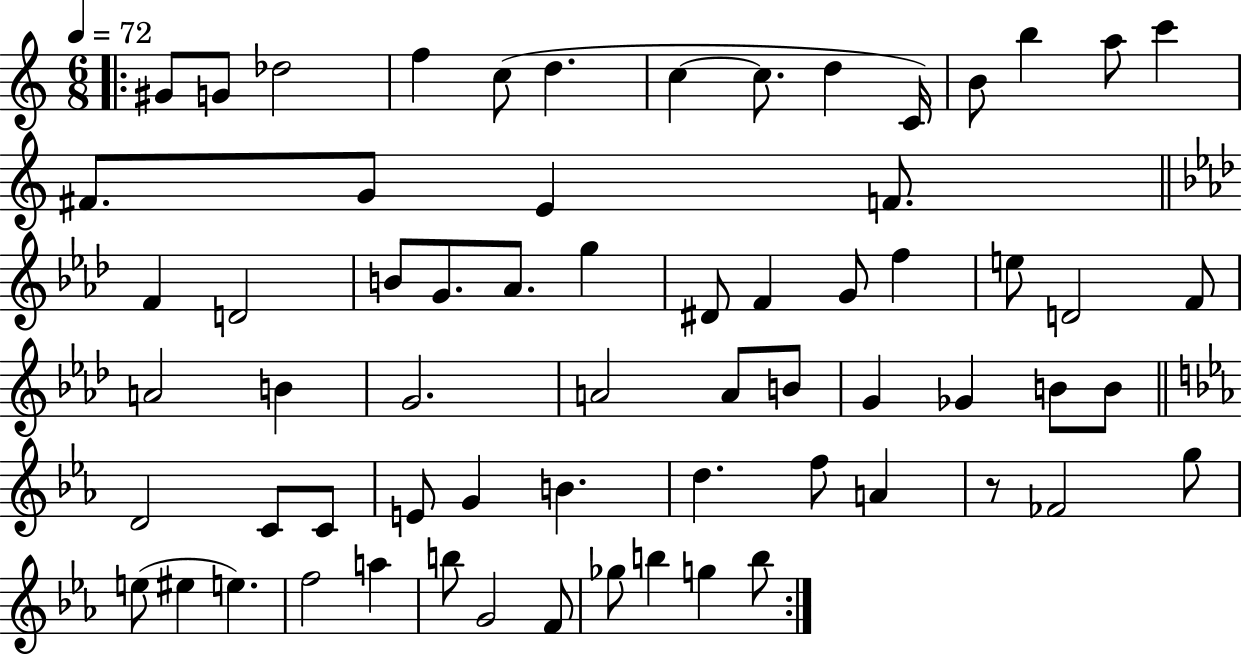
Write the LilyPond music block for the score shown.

{
  \clef treble
  \numericTimeSignature
  \time 6/8
  \key c \major
  \tempo 4 = 72
  \repeat volta 2 { \bar ".|:" gis'8 g'8 des''2 | f''4 c''8( d''4. | c''4~ c''8. d''4 c'16) | b'8 b''4 a''8 c'''4 | \break fis'8. g'8 e'4 f'8. | \bar "||" \break \key aes \major f'4 d'2 | b'8 g'8. aes'8. g''4 | dis'8 f'4 g'8 f''4 | e''8 d'2 f'8 | \break a'2 b'4 | g'2. | a'2 a'8 b'8 | g'4 ges'4 b'8 b'8 | \break \bar "||" \break \key ees \major d'2 c'8 c'8 | e'8 g'4 b'4. | d''4. f''8 a'4 | r8 fes'2 g''8 | \break e''8( eis''4 e''4.) | f''2 a''4 | b''8 g'2 f'8 | ges''8 b''4 g''4 b''8 | \break }
}